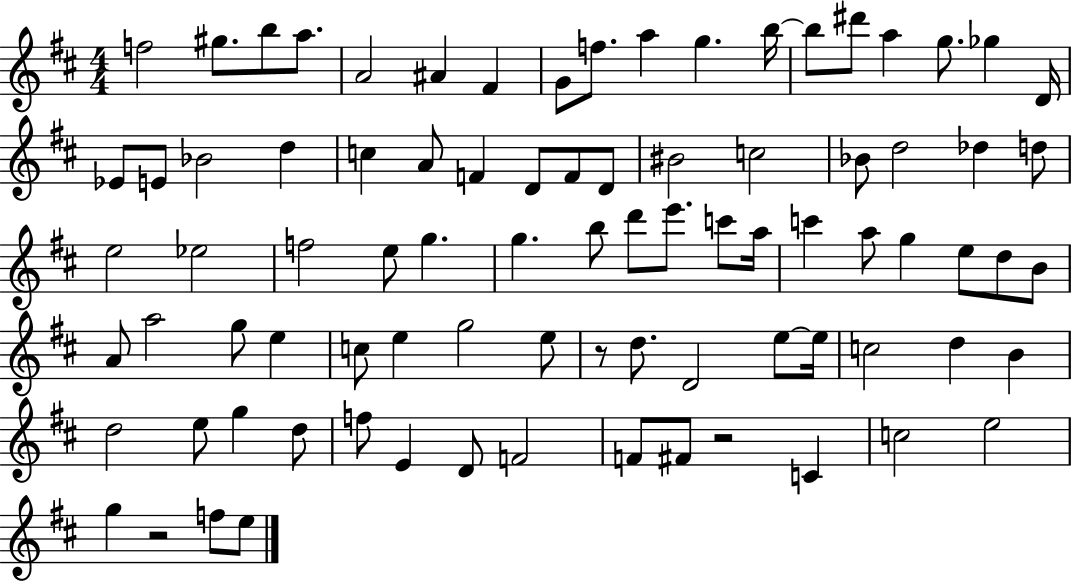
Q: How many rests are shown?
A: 3